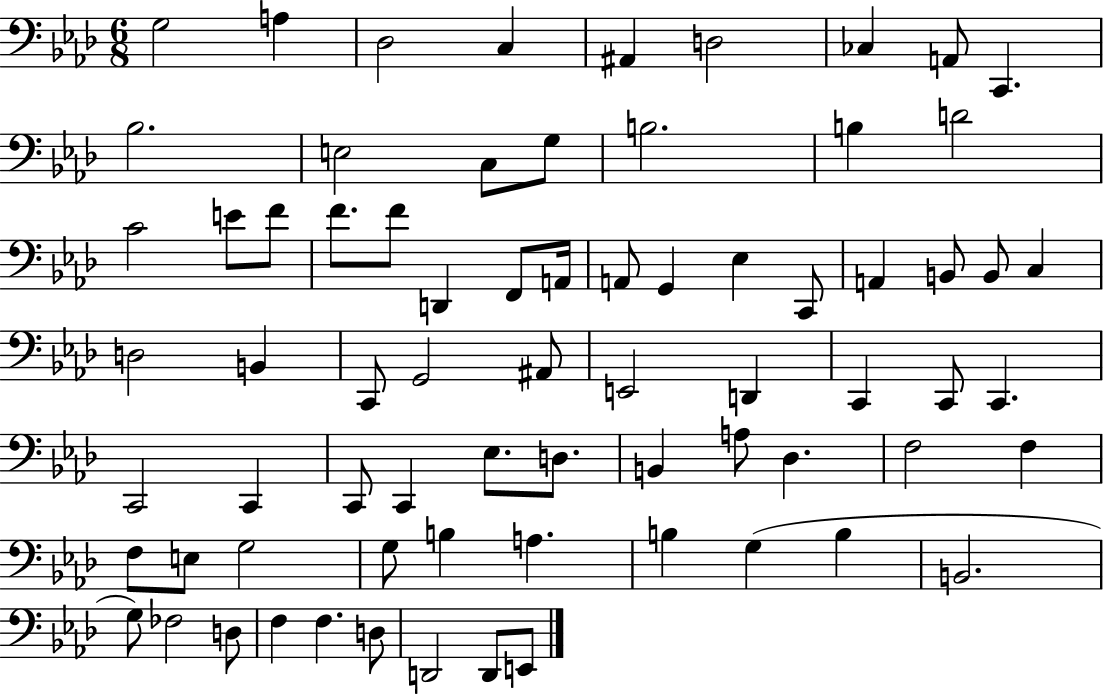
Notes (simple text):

G3/h A3/q Db3/h C3/q A#2/q D3/h Cb3/q A2/e C2/q. Bb3/h. E3/h C3/e G3/e B3/h. B3/q D4/h C4/h E4/e F4/e F4/e. F4/e D2/q F2/e A2/s A2/e G2/q Eb3/q C2/e A2/q B2/e B2/e C3/q D3/h B2/q C2/e G2/h A#2/e E2/h D2/q C2/q C2/e C2/q. C2/h C2/q C2/e C2/q Eb3/e. D3/e. B2/q A3/e Db3/q. F3/h F3/q F3/e E3/e G3/h G3/e B3/q A3/q. B3/q G3/q B3/q B2/h. G3/e Fb3/h D3/e F3/q F3/q. D3/e D2/h D2/e E2/e